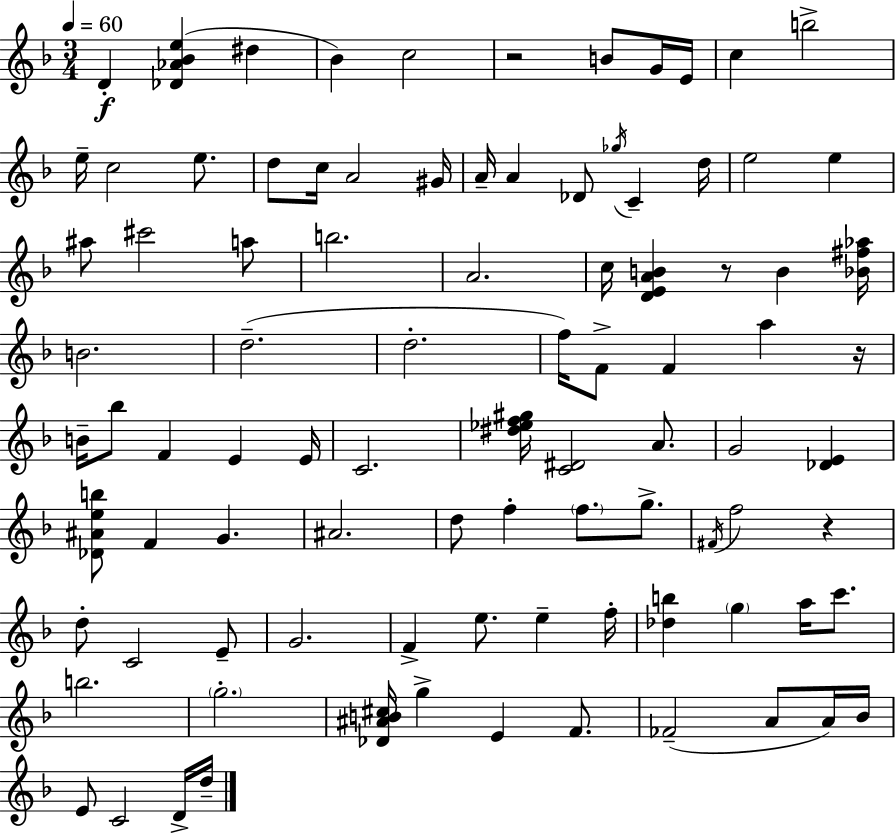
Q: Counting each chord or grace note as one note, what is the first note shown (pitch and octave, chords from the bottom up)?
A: D4